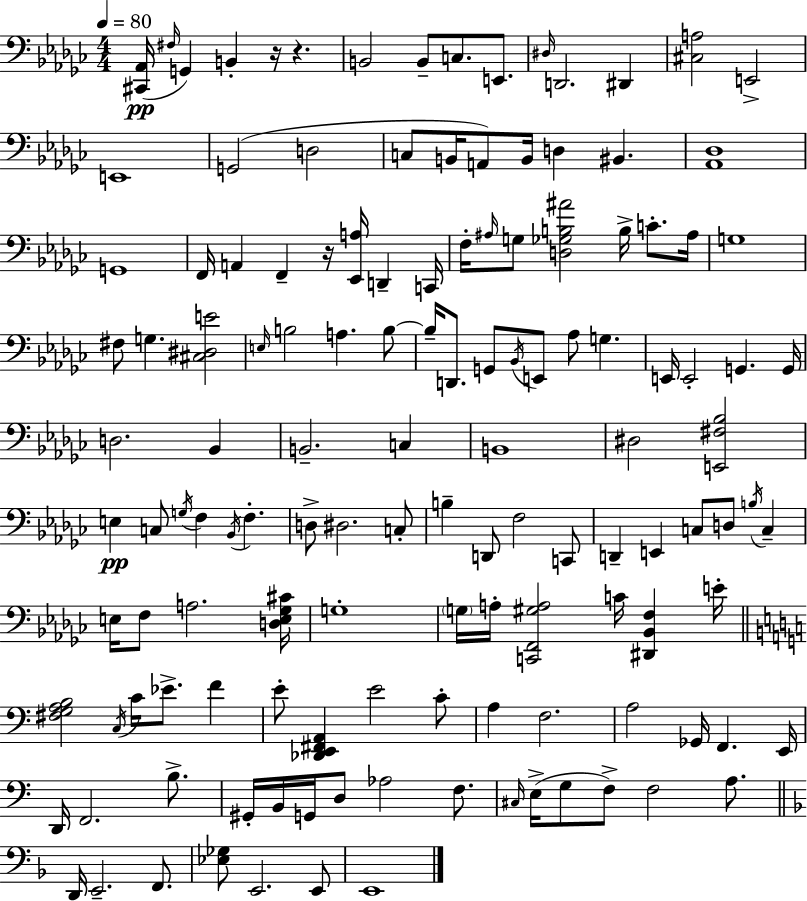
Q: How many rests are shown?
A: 3